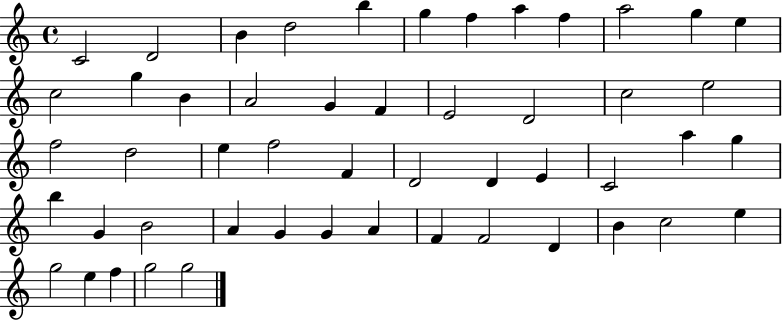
C4/h D4/h B4/q D5/h B5/q G5/q F5/q A5/q F5/q A5/h G5/q E5/q C5/h G5/q B4/q A4/h G4/q F4/q E4/h D4/h C5/h E5/h F5/h D5/h E5/q F5/h F4/q D4/h D4/q E4/q C4/h A5/q G5/q B5/q G4/q B4/h A4/q G4/q G4/q A4/q F4/q F4/h D4/q B4/q C5/h E5/q G5/h E5/q F5/q G5/h G5/h